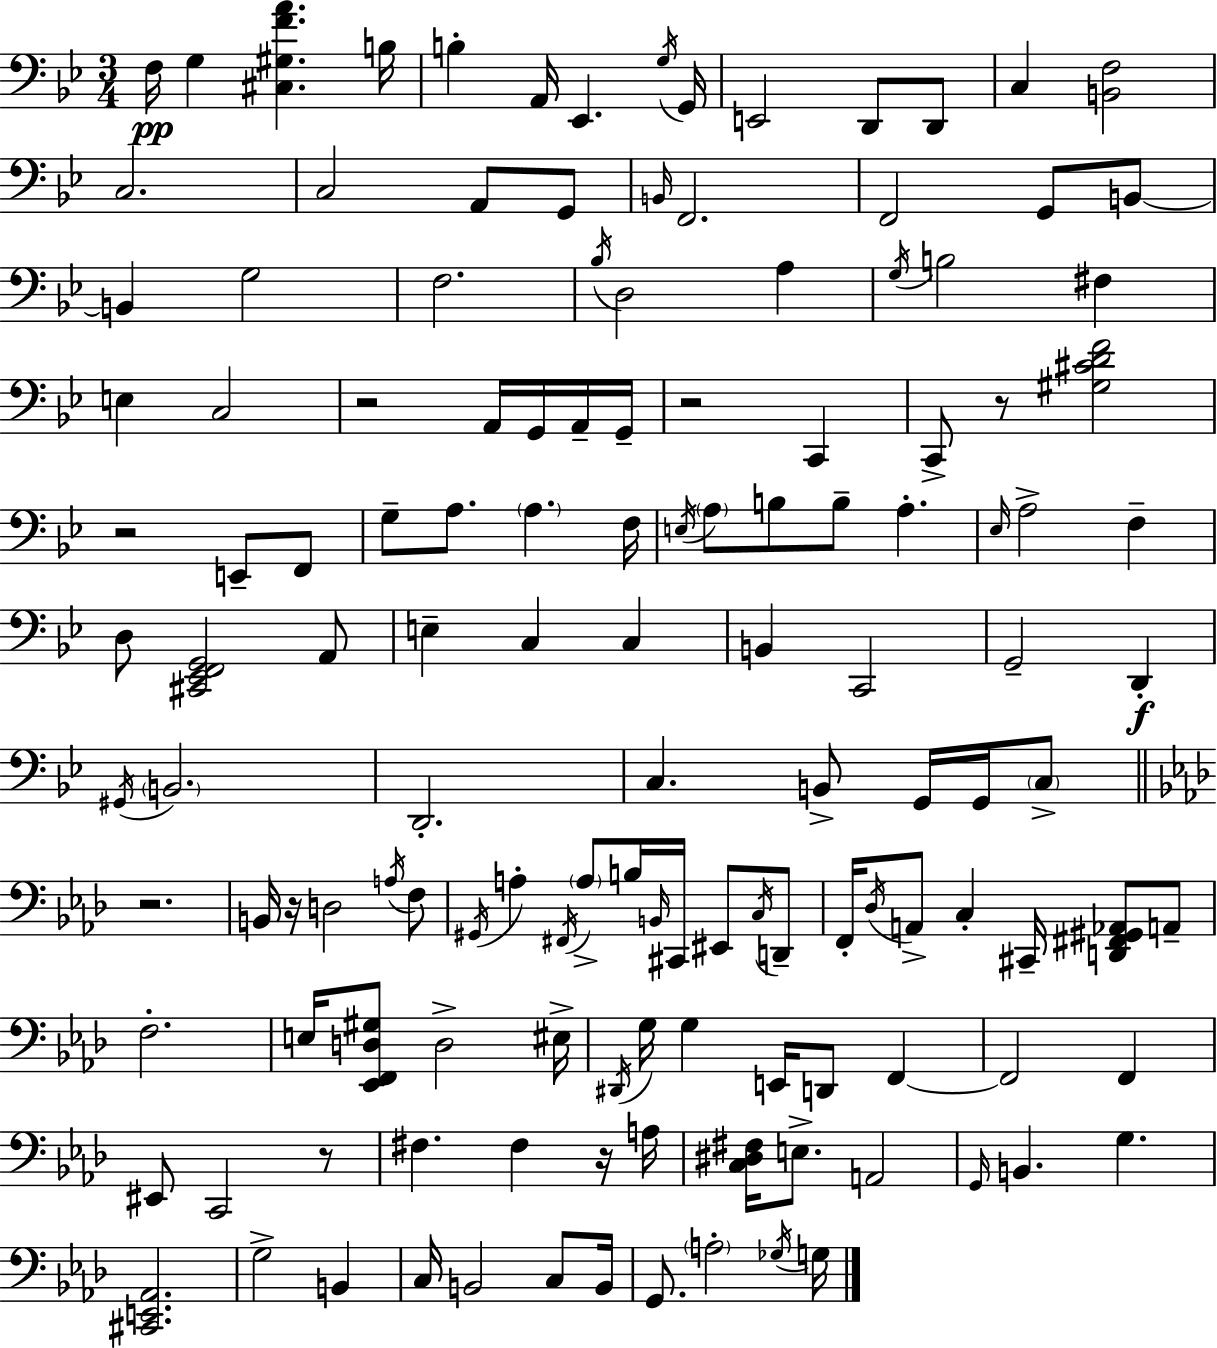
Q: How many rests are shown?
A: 8